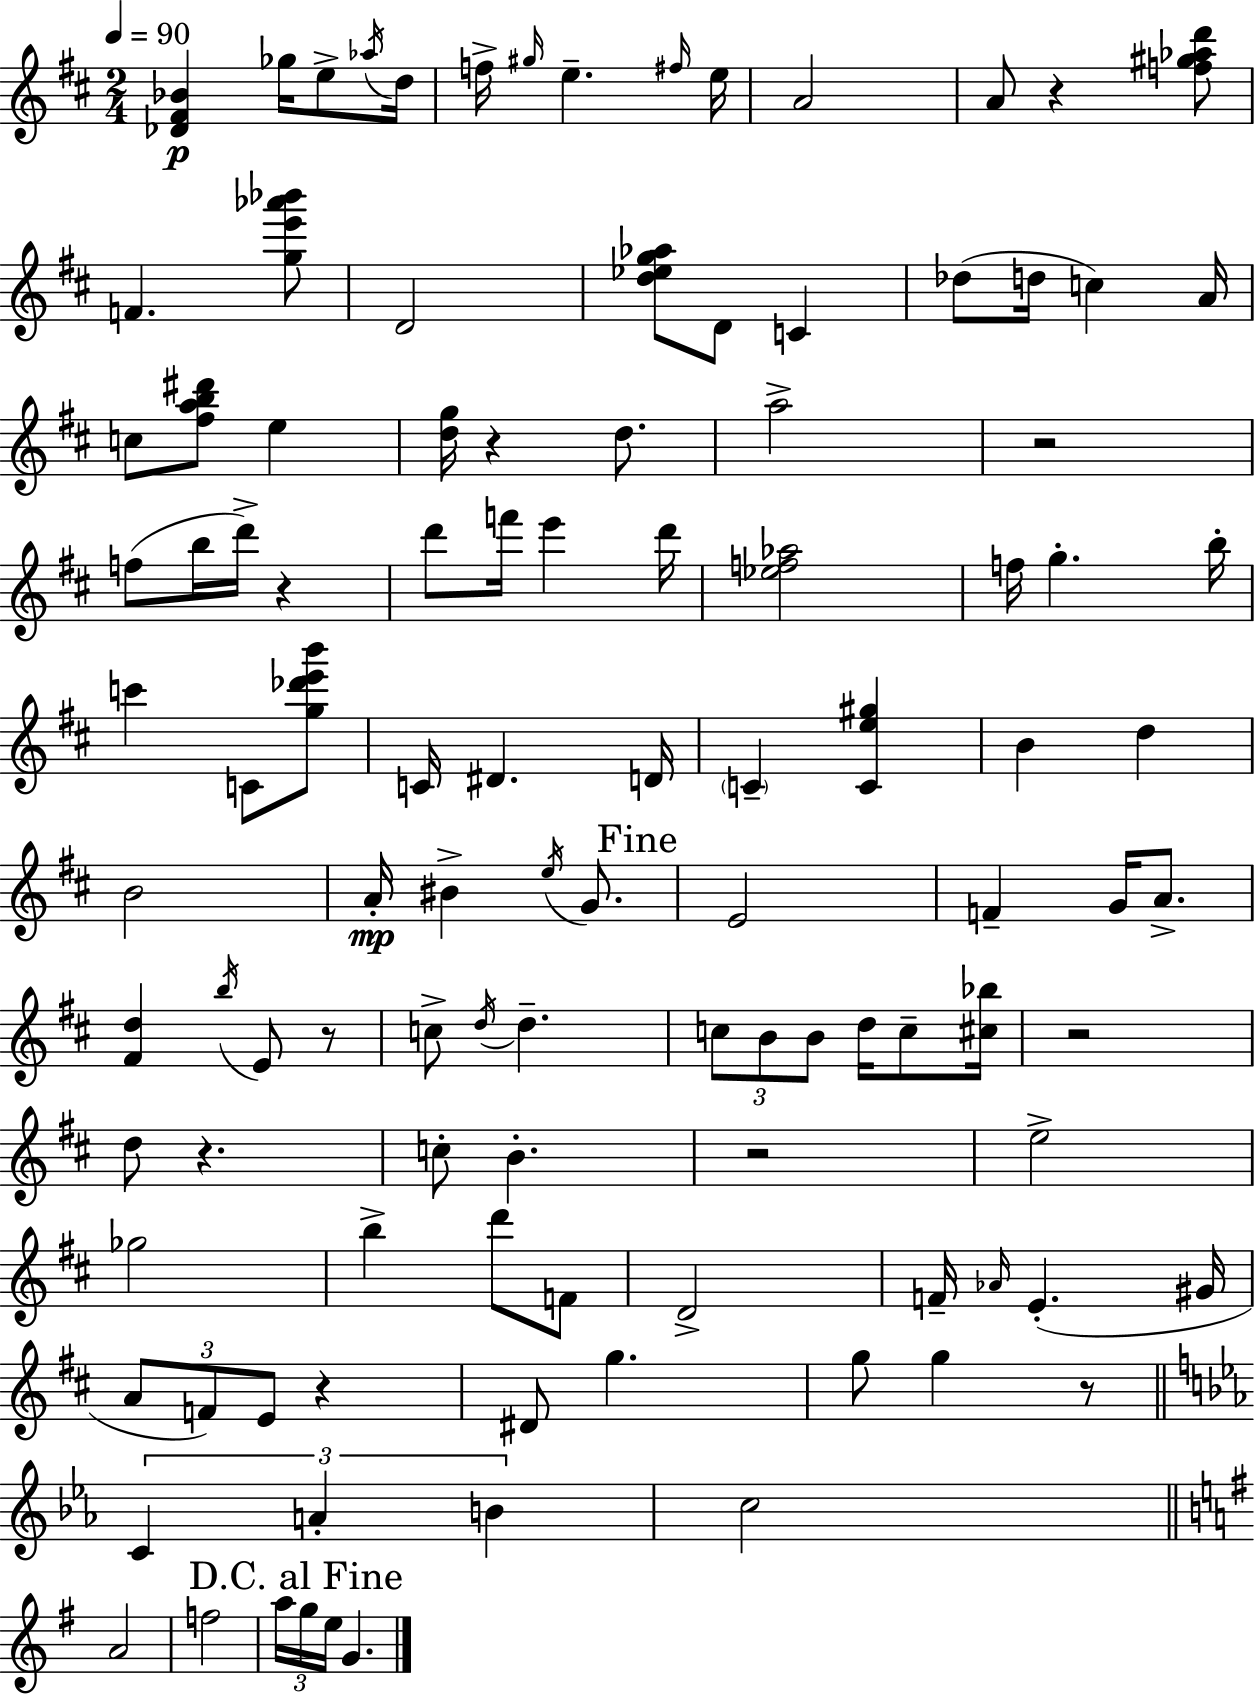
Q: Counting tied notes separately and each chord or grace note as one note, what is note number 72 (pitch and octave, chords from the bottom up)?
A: D5